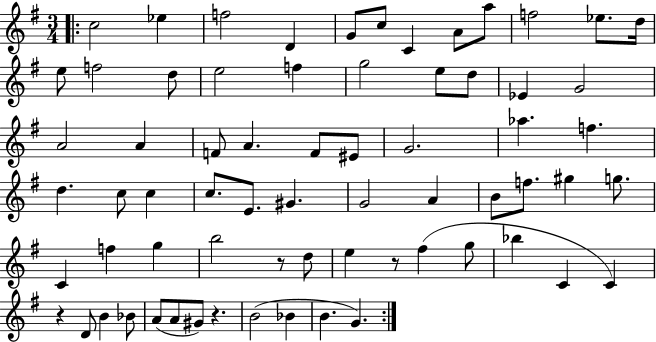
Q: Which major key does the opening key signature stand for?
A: G major